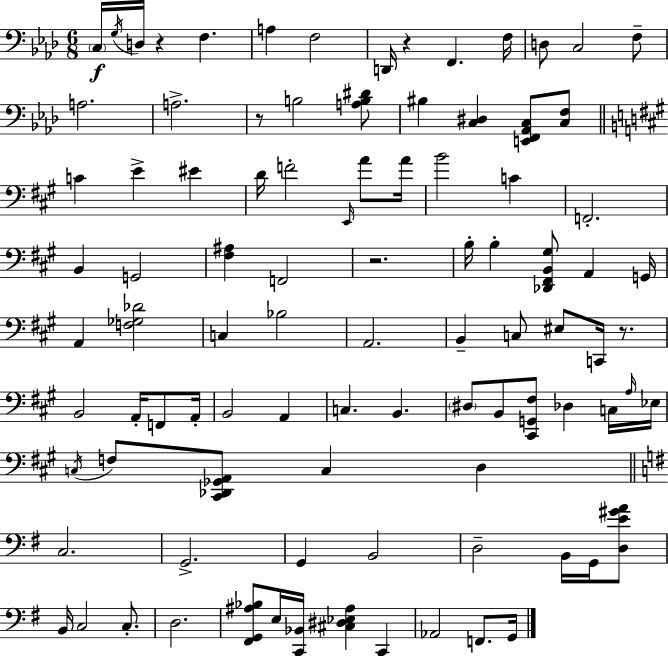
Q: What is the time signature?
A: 6/8